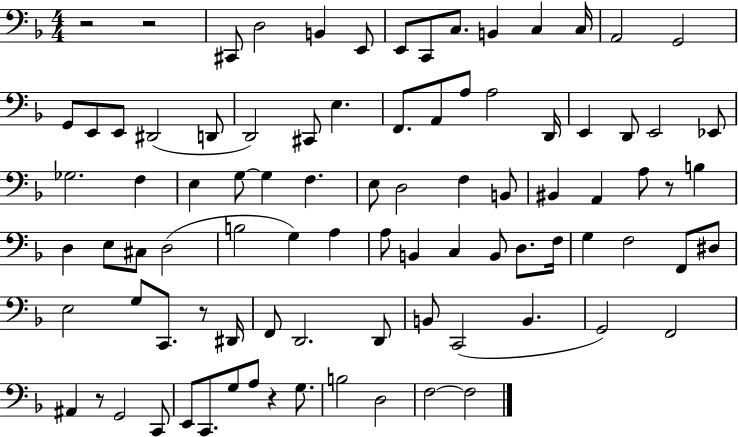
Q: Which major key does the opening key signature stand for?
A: F major